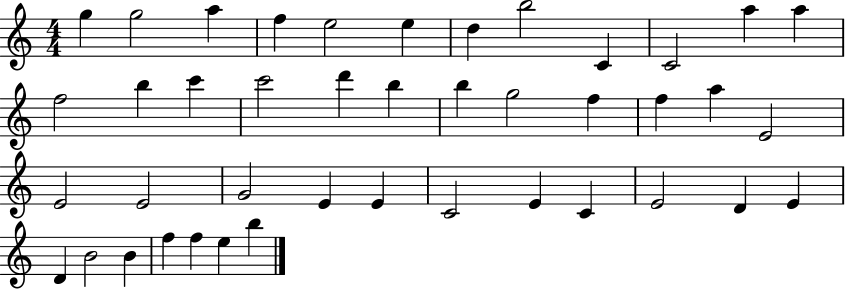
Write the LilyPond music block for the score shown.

{
  \clef treble
  \numericTimeSignature
  \time 4/4
  \key c \major
  g''4 g''2 a''4 | f''4 e''2 e''4 | d''4 b''2 c'4 | c'2 a''4 a''4 | \break f''2 b''4 c'''4 | c'''2 d'''4 b''4 | b''4 g''2 f''4 | f''4 a''4 e'2 | \break e'2 e'2 | g'2 e'4 e'4 | c'2 e'4 c'4 | e'2 d'4 e'4 | \break d'4 b'2 b'4 | f''4 f''4 e''4 b''4 | \bar "|."
}